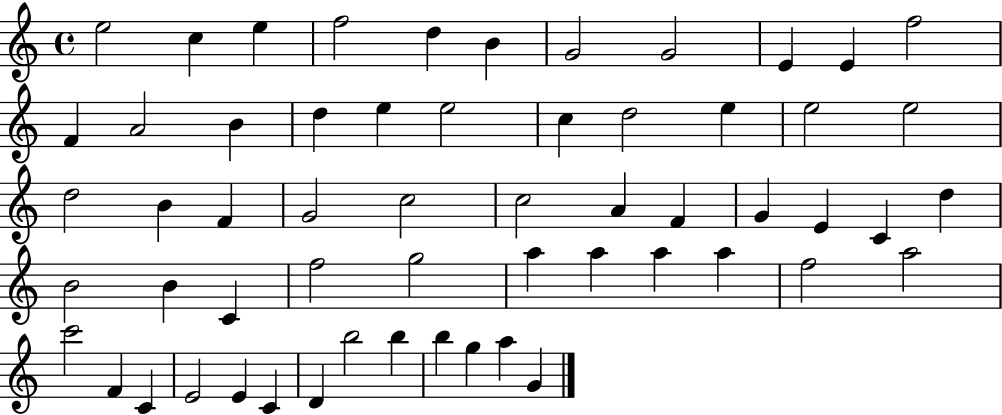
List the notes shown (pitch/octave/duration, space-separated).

E5/h C5/q E5/q F5/h D5/q B4/q G4/h G4/h E4/q E4/q F5/h F4/q A4/h B4/q D5/q E5/q E5/h C5/q D5/h E5/q E5/h E5/h D5/h B4/q F4/q G4/h C5/h C5/h A4/q F4/q G4/q E4/q C4/q D5/q B4/h B4/q C4/q F5/h G5/h A5/q A5/q A5/q A5/q F5/h A5/h C6/h F4/q C4/q E4/h E4/q C4/q D4/q B5/h B5/q B5/q G5/q A5/q G4/q